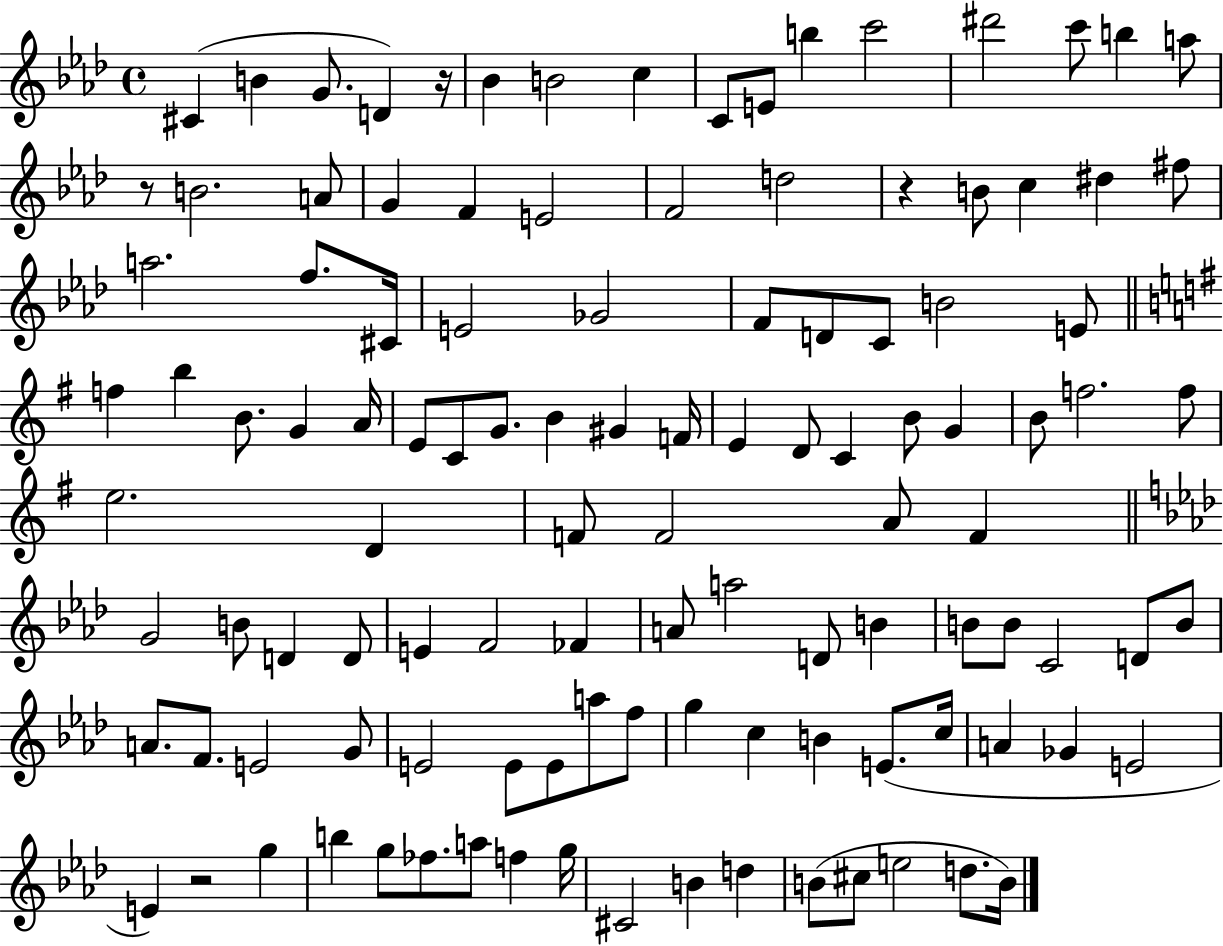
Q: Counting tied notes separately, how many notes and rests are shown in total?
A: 114